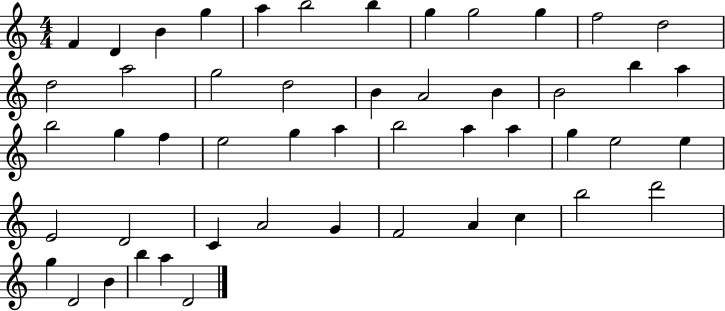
X:1
T:
M:4/4
L:1/8
K:C
F2 D2 B2 g2 | a2 b4 b2 | g2 g4 g2 | f4 d4 |
d4 a4 | g4 d4 | B2 A4 B2 | B4 b2 a2 |
b4 g2 f2 | e4 g2 a2 | b4 a2 a2 | g2 e4 e2 |
E4 D4 | C2 A4 G2 | F4 A2 c2 | b4 d'4 |
g2 D4 B2 | b2 a2 D4 |]